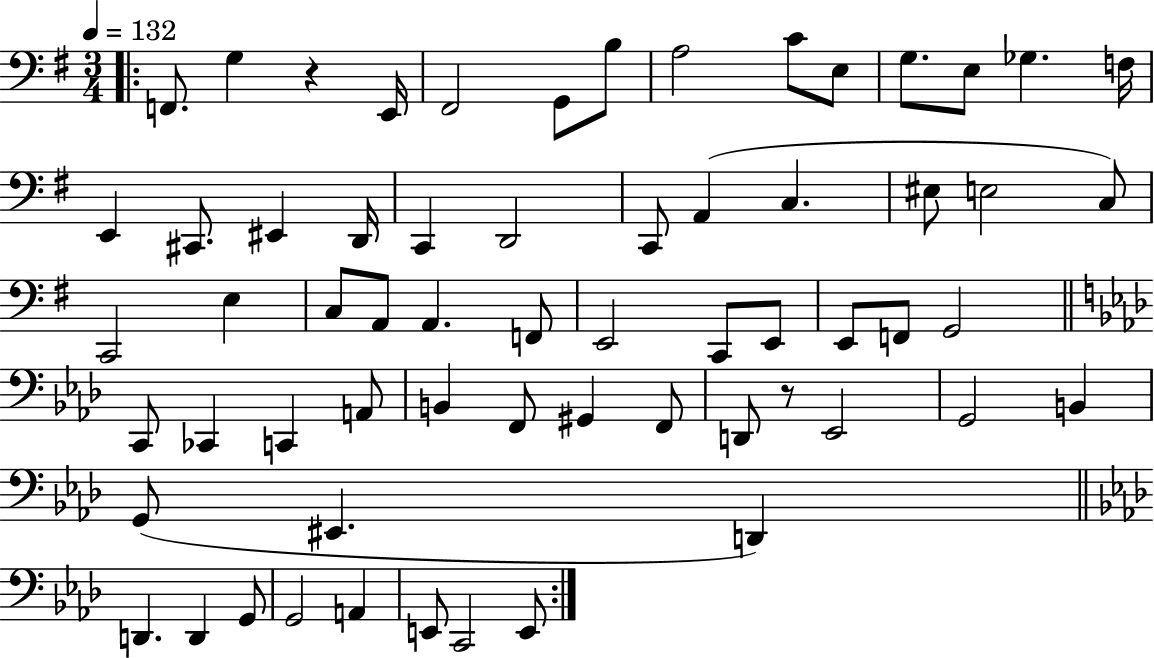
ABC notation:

X:1
T:
M:3/4
L:1/8
Q:1/4=132
K:G clef=bass
|: =F,,3/2 G,2 z2 E,,/2 | F,,4 G,, B, | A,4 C E, | G,3/2 E, _G,3 =F,/2 |
E,,2 ^C,,3/2 ^E,,2 D,,/2 | C,,2 D,,4 | C,, (A,,2 C,3 | ^E, =E,4 C,) |
C,,4 E,2 | C, A,, A,,3 =F,, | E,,4 C,, E,, | E,, =F,, G,,4 ||
K:Ab clef=bass
C,, _C,,2 =C,,2 =A,, | =B,,2 F,, ^G,,2 F,, | =D,, z E,,4 | G,,4 =B,,2 |
(G,, ^E,,3 =D,,2) ||
K:Fm clef=bass
=D,,3 =D,,2 G,, | G,,4 =A,,2 | =E,, C,,4 =E,, :|